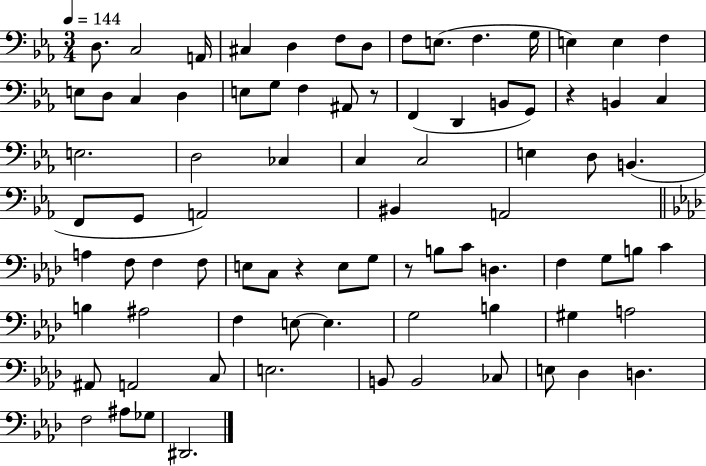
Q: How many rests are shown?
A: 4